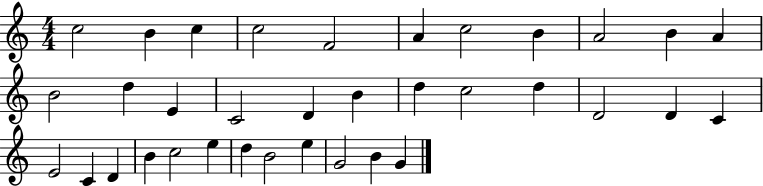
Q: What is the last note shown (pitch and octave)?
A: G4